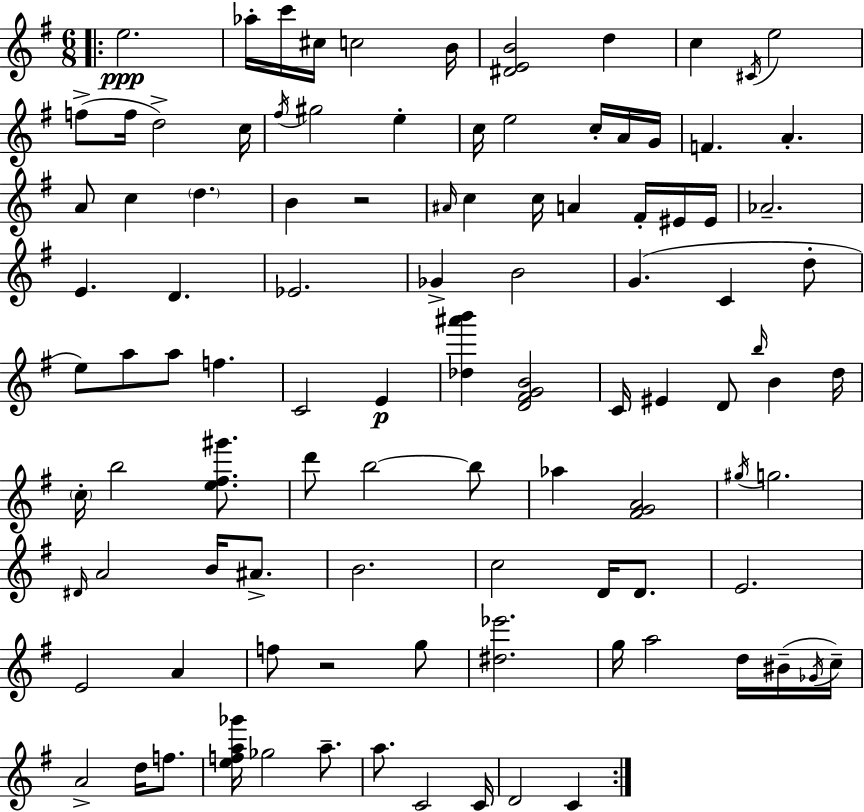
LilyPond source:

{
  \clef treble
  \numericTimeSignature
  \time 6/8
  \key g \major
  \repeat volta 2 { \bar ".|:" e''2.\ppp | aes''16-. c'''16 cis''16 c''2 b'16 | <dis' e' b'>2 d''4 | c''4 \acciaccatura { cis'16 } e''2 | \break f''8->( f''16 d''2->) c''16 | \acciaccatura { fis''16 } gis''2 e''4-. | c''16 e''2 c''16-. a'16 g'16 | f'4. a'4.-. | \break a'8 c''4 \parenthesize d''4. | b'4 r2 | \grace { ais'16 } c''4 c''16 a'4 fis'16-. eis'16 eis'16 | aes'2.-- | \break e'4. d'4. | ees'2. | ges'4-> b'2 | g'4.( c'4 d''8-. | \break e''8) a''8 a''8 f''4. | c'2 e'4\p | <des'' ais''' b'''>4 <d' fis' g' b'>2 | c'16 eis'4 d'8 \grace { b''16 } b'4 d''16 | \break \parenthesize c''16-. b''2 <e'' fis'' gis'''>8. | d'''8 b''2~ b''8 | aes''4 <fis' g' a'>2 | \acciaccatura { gis''16 } g''2. | \break \grace { dis'16 } a'2 b'16 ais'8.-> | b'2. | c''2 d'16 d'8. | e'2. | \break e'2 a'4 | f''8 r2 g''8 | <dis'' ees'''>2. | g''16 a''2 d''16 bis'16--( \acciaccatura { ges'16 } c''16--) | \break a'2-> d''16 f''8. | <e'' f'' a'' ges'''>16 ges''2 a''8.-- | a''8. c'2 c'16 | d'2 c'4 | \break }
}